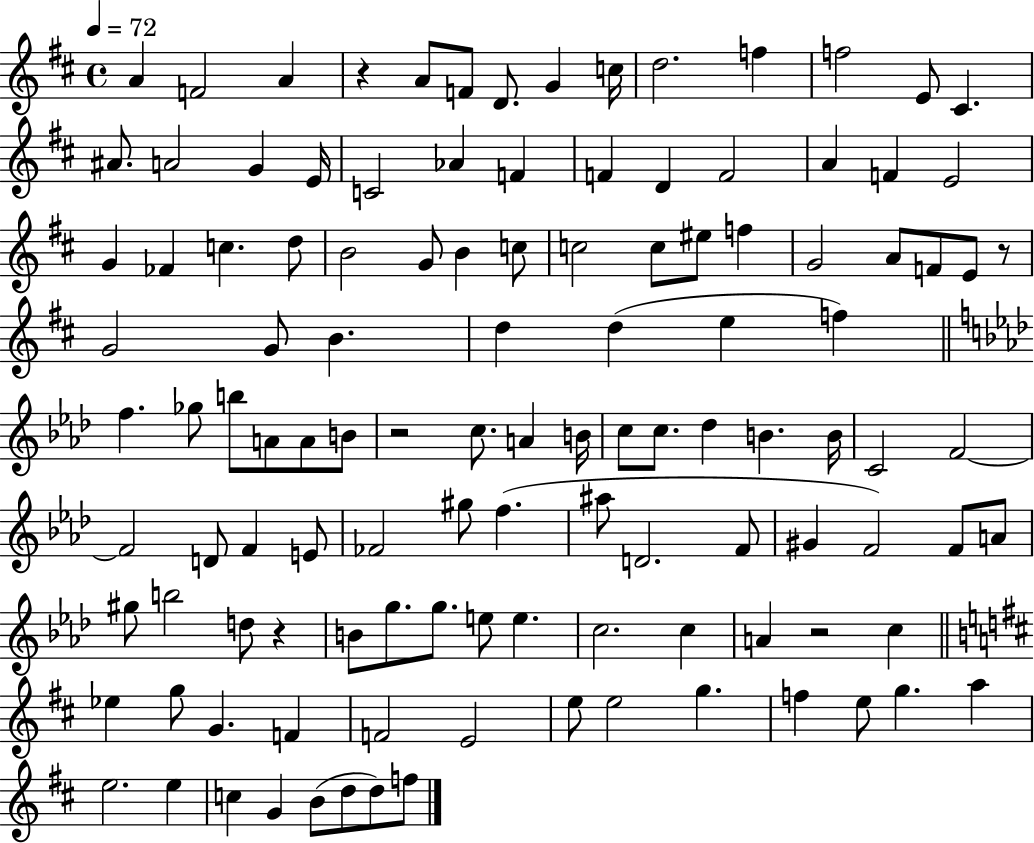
{
  \clef treble
  \time 4/4
  \defaultTimeSignature
  \key d \major
  \tempo 4 = 72
  a'4 f'2 a'4 | r4 a'8 f'8 d'8. g'4 c''16 | d''2. f''4 | f''2 e'8 cis'4. | \break ais'8. a'2 g'4 e'16 | c'2 aes'4 f'4 | f'4 d'4 f'2 | a'4 f'4 e'2 | \break g'4 fes'4 c''4. d''8 | b'2 g'8 b'4 c''8 | c''2 c''8 eis''8 f''4 | g'2 a'8 f'8 e'8 r8 | \break g'2 g'8 b'4. | d''4 d''4( e''4 f''4) | \bar "||" \break \key f \minor f''4. ges''8 b''8 a'8 a'8 b'8 | r2 c''8. a'4 b'16 | c''8 c''8. des''4 b'4. b'16 | c'2 f'2~ | \break f'2 d'8 f'4 e'8 | fes'2 gis''8 f''4.( | ais''8 d'2. f'8 | gis'4 f'2) f'8 a'8 | \break gis''8 b''2 d''8 r4 | b'8 g''8. g''8. e''8 e''4. | c''2. c''4 | a'4 r2 c''4 | \break \bar "||" \break \key d \major ees''4 g''8 g'4. f'4 | f'2 e'2 | e''8 e''2 g''4. | f''4 e''8 g''4. a''4 | \break e''2. e''4 | c''4 g'4 b'8( d''8 d''8) f''8 | \bar "|."
}